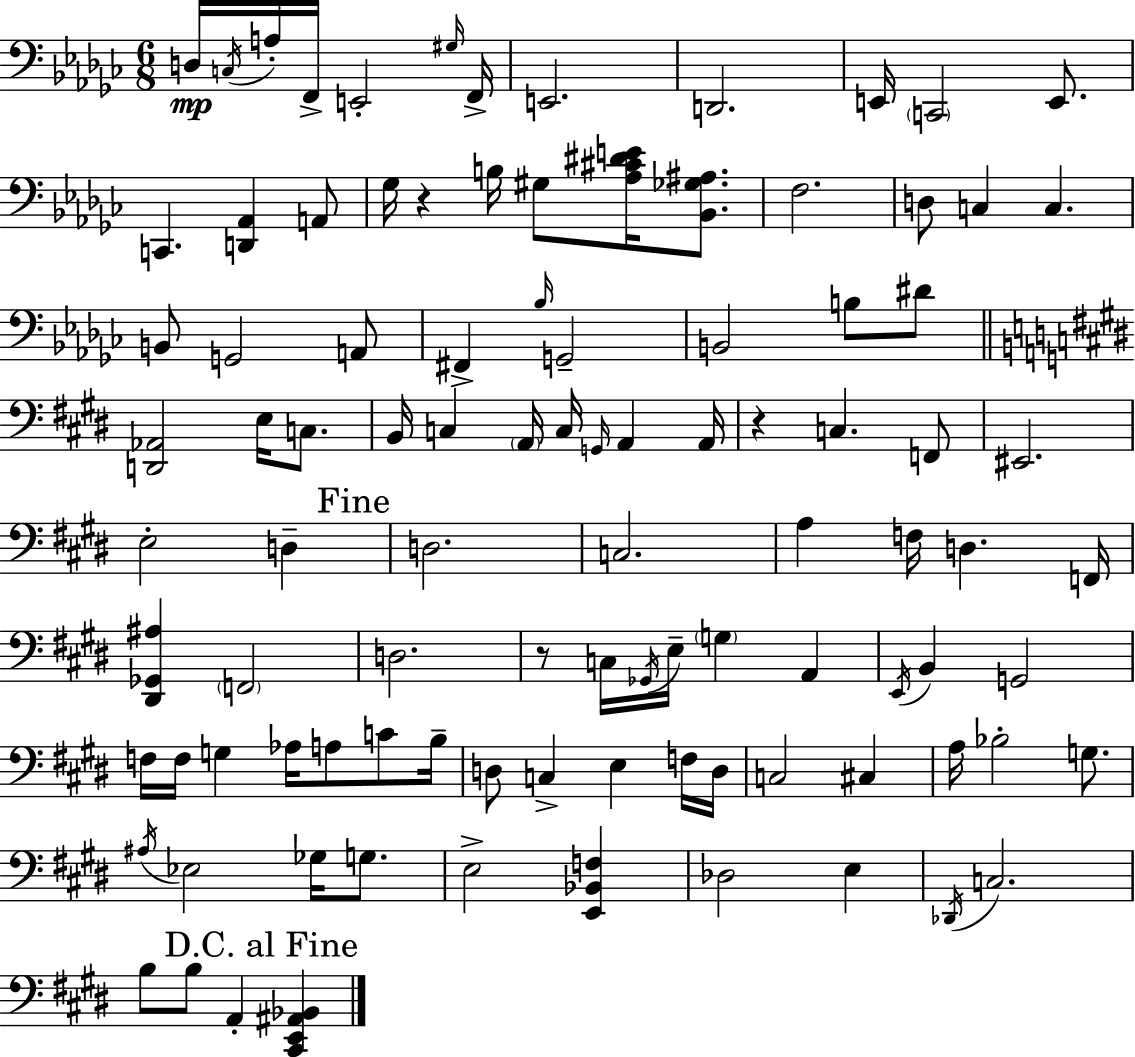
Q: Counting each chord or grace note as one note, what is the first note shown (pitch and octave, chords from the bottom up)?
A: D3